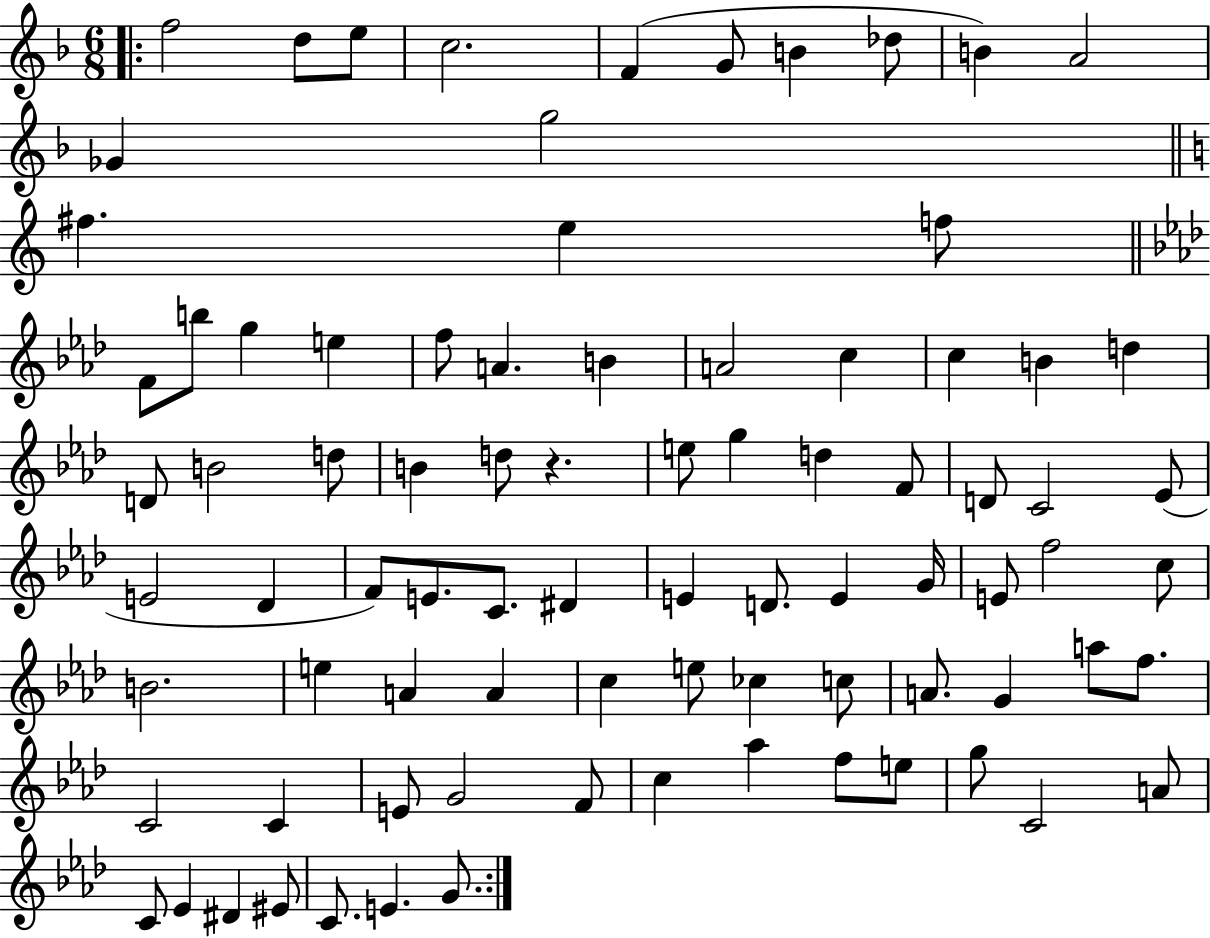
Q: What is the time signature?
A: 6/8